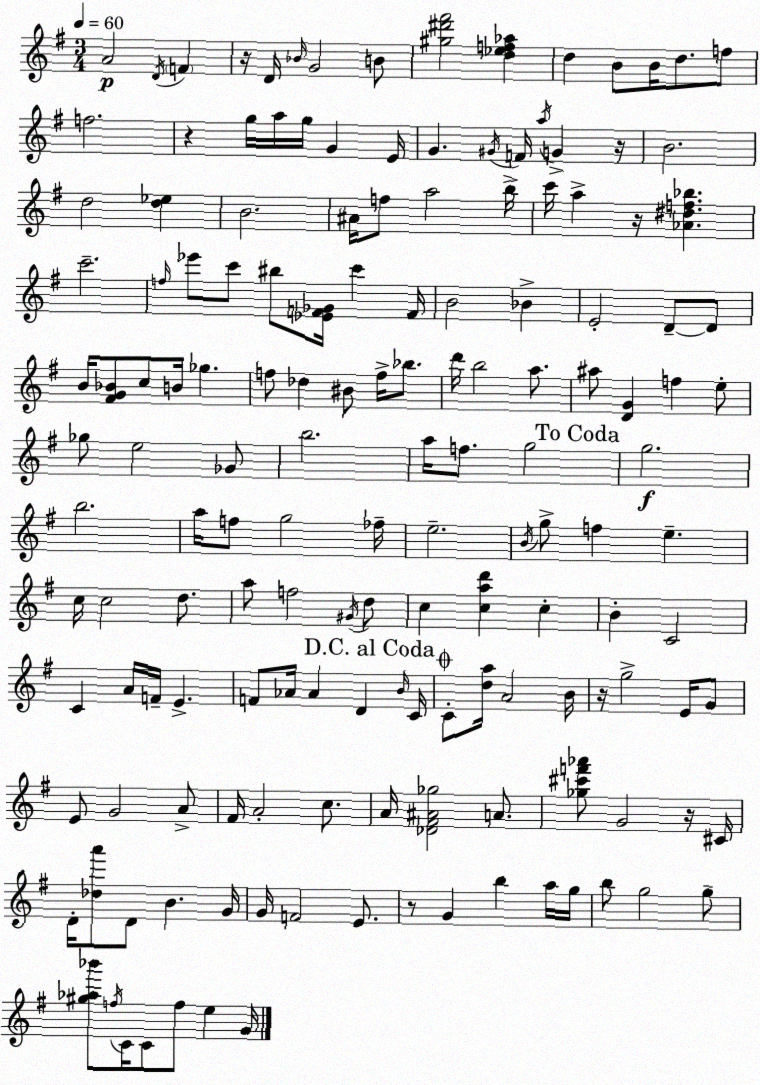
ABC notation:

X:1
T:
M:3/4
L:1/8
Q:1/4=60
K:G
!p!A4 {/D/2} =F2 | z/2 D/2 {_B/2} G4 =B | [^g^d'f']4 [=d_e=f_a]2 | d2 B B/2 d3/2 =f |
=f6 | z2 g/2 a/2 g/2 G2 E/2 | G3 {/^G/2} =F/2 {/a/2} !accent!=G2 z/2 | B6 |
d4 [d_e]2 | B6 | ^A/2 =f =a4 !accent!b/2 | c'/2 !accent!a2 z/2 [_A^d=f_b]3 |
!tenuto!c'6 | {=f/2} _e' c' ^b [_E=F_G]/2 c'2 =F/2 | B4 !accent!_B2 | .E4 !tenuto!D- D |
B/2 [FG_B] c =B/2 _g3 | =f _d2 ^B !accent!=f/2 _b3/2 | d'/2 b4 a3/2 | ^a [DG]2 =f2 .e |
_g e4 _G | b6 | a/2 =f3/2 g4 "^To Coda"| !f!g6 |
b6 | a/2 =f g4 !tenuto!_f/2 | !tenuto!e6 | {/B/2} !accent!g =f2 !tenuto!e3 |
c/2 c4 d3/2 | a =f4 {/^G/2} d | c2 [cad']2 .c2 | .B2 C4 |
C2 A/2 !tenuto!=F/2 !accent!E3 | =F _A/2 _A2 D2 {B/2} C/2 "^D.C. al Coda"| !coda!.C [da]/2 A4 B/2 | z/2 !accent!g4 E/2 G |
E G4 !accent!A | F/2 .A4 c3/2 | A/2 [_DF^A_g]4 =A3/2 | [_g^c'=f'_a'] =G4 z/2 ^C/2 |
.D/2 [_da'] =D B3 G/2 | G/2 =F4 E3/2 | z G2 b2 a/2 g/2 | b g4 !tenuto!g |
[^g_a_b'] {/=f/2} C/2 C =f e2 =G/2 |]